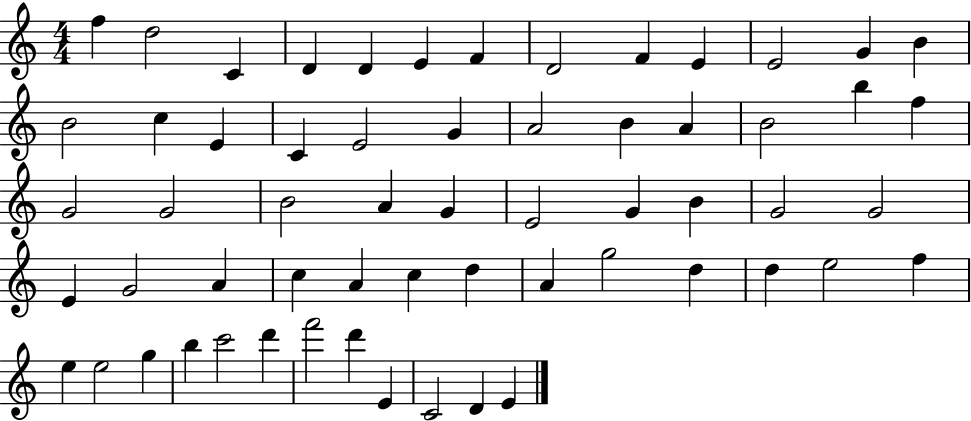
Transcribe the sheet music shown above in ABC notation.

X:1
T:
M:4/4
L:1/8
K:C
f2 d4 C2 | D2 D2 E2 F2 | D4 F2 E2 | E4 G2 B2 |
B4 c2 E2 | C2 E4 G2 | A4 B2 A2 | B4 b2 f2 |
G4 G4 | B4 A2 G2 | E4 G2 B2 | G4 G4 |
E2 G4 A2 | c2 A2 c2 d2 | A2 g4 d2 | d2 e4 f2 |
e2 e4 g2 | b2 c'4 d'2 | f'4 d'2 E2 | C4 D2 E2 |]